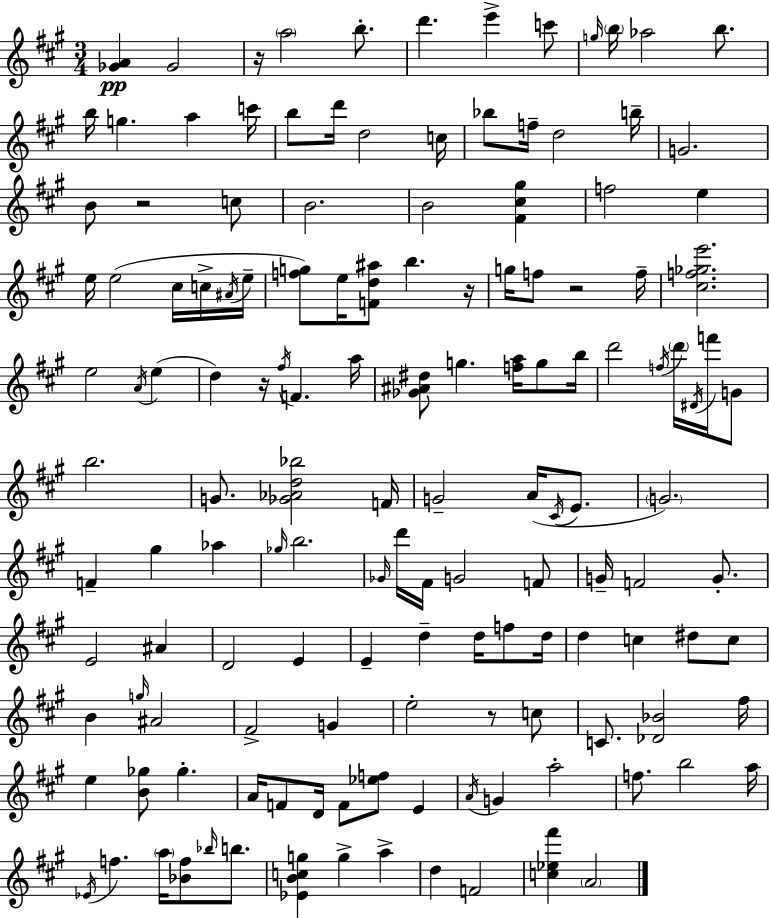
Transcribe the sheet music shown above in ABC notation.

X:1
T:
M:3/4
L:1/8
K:A
!pp![_GA]2 _G4 | z/2 a4 .b3/2 | d'3 !accent!e'2 =c' | {=g/2} b/2 _a4 b3/2 |
b/2 =g3 a2 =c'/2 | b d'/2 d4 =c/2 | _b !tenuto!=f/2 d4 !tenuto!=b/2 | =G6 |
B z4 =c | B6 | B4 [Fcg]2 | =f4 e2 |
e/2 (e4 c/2 !accent!=c/2 {/^A/2} !tenuto!e/2 | [=f=g]) e/2 [=Fd^a] b3 z/2 | =g/2 =f z4 !tenuto!=f/2 | [c=f_ge']6 |
e4 {/A/2} (e2 | d2) z/2 {/f/2} =F3 a/2 | [_G^A^d] =g3 [=f=a]/2 =g b/2 | d'4 {/=f/2} d'/2 {/^D/2} =f'/2 =G |
b6 | =G3/2 [_G_Ad_b]4 =F/2 | !tenuto!=G4 (A/2 {/C/2} E3/2 | =G6) |
!tenuto!=F2 g2 _a2 | {_g/2} b6 | {_G/2} d'/2 F/2 =G4 =F | !tenuto!=G/2 =F4 .=G3/2 |
E4 ^A2 | D4 E2 | !tenuto!E2 !tenuto!d2 d/2 =f d/2 | d2 =c2 ^d =c |
B2 {=g/2} ^A4 | !accent!F4 =G2 | .e4 z =c | =C3/2 [_D_B]4 f/2 |
e2 [B_g] ._g3 | A/2 =F D/2 =F [_e=f] =E2 | {/A/2} =G2 .a4 | =f3/2 b4 a/2 |
{/_E/2} =f3 a/2 [_B=f] {_b/2} =b3/2 | [_EB=c=g]2 !accent!=g2 !accent!a2 | d2 =F4 | [=c_ef']2 A4 |]